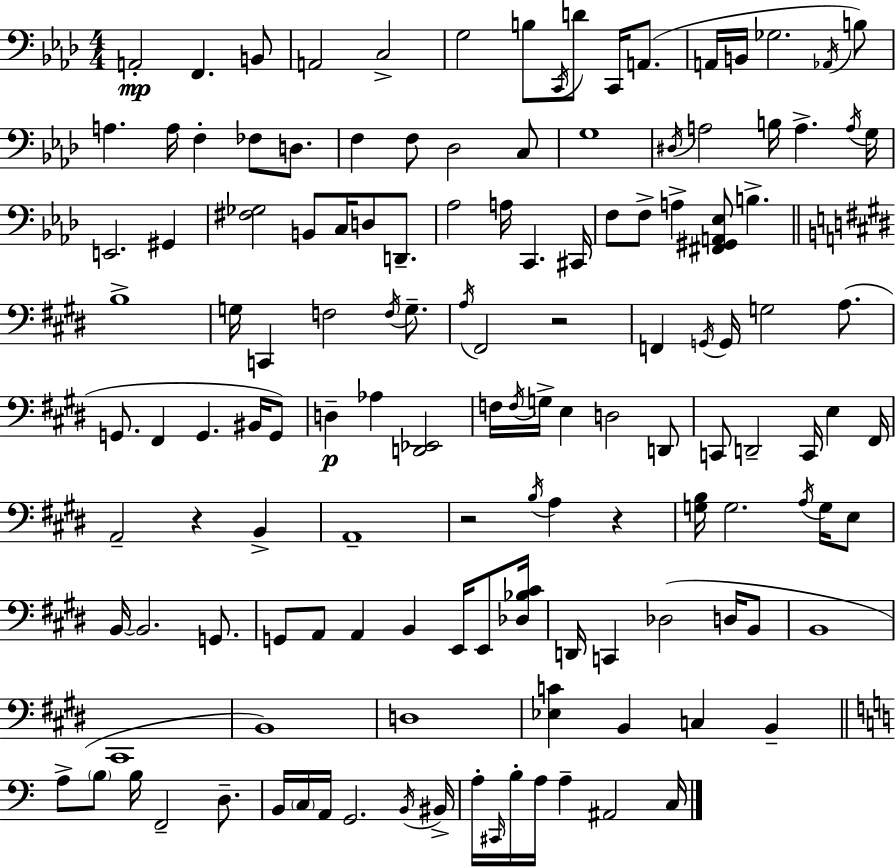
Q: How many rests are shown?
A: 4